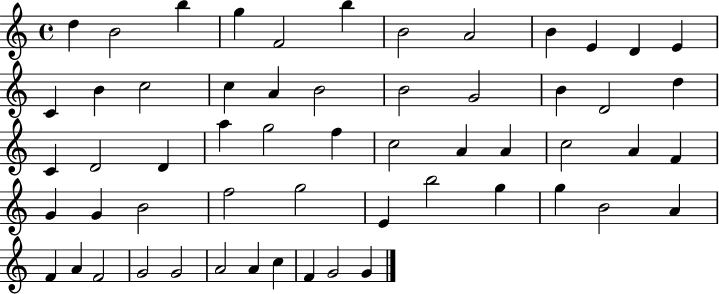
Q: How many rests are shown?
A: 0